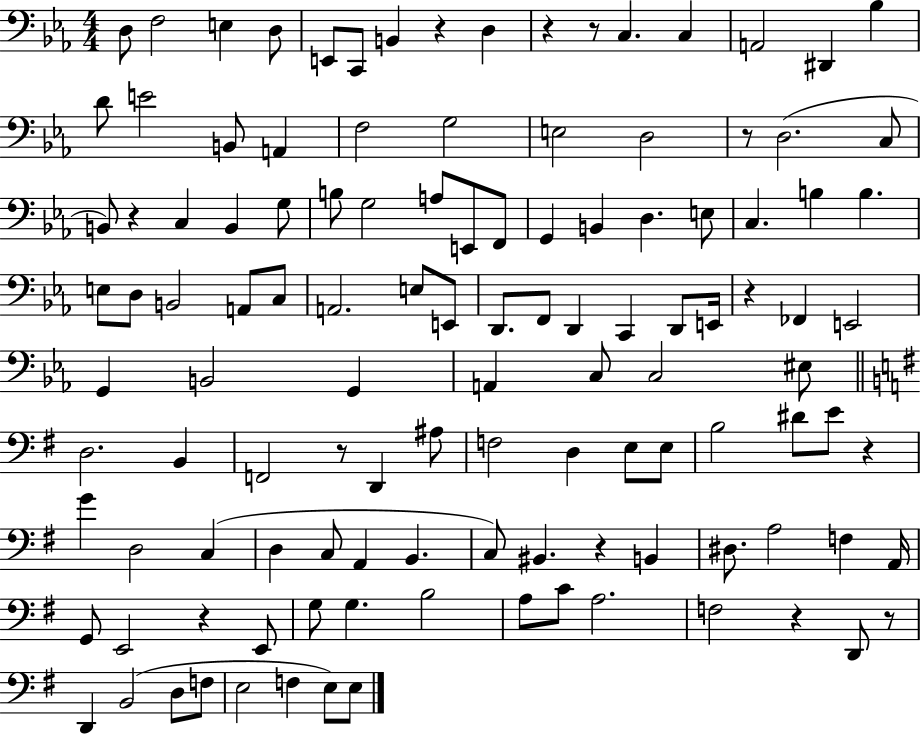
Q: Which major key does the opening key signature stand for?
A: Eb major